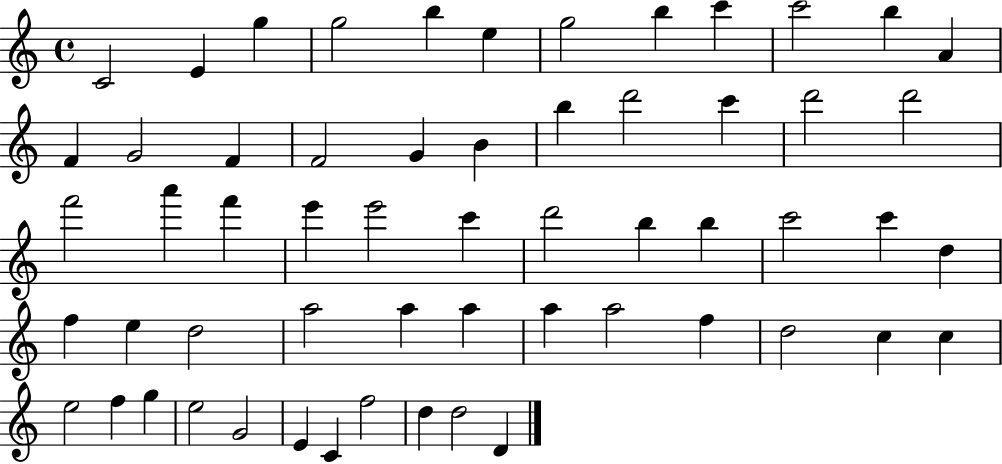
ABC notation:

X:1
T:
M:C
L:1/8
K:C
C4 E2 g2 | g4 b2 e2 | g4 b2 c'2 | c'4 b2 A2 |
F2 G4 F2 | F4 G2 B2 | b2 d'4 c'2 | d'4 d'4 |
f'4 a'2 f'2 | e'2 e'4 c'2 | d'4 b2 b2 | c'4 c'2 d2 |
f2 e2 d4 | a4 a2 a2 | a2 a4 f2 | d4 c2 c2 |
e4 f2 g2 | e4 G4 | E2 C2 f4 | d2 d4 D2 |]